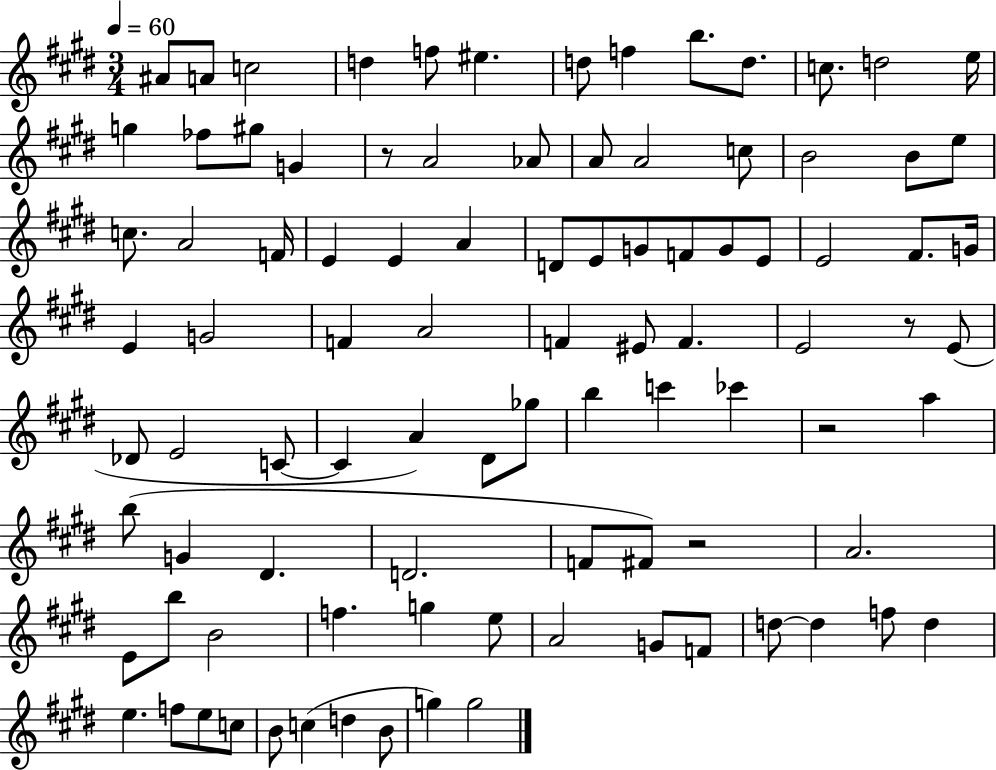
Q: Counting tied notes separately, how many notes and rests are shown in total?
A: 94